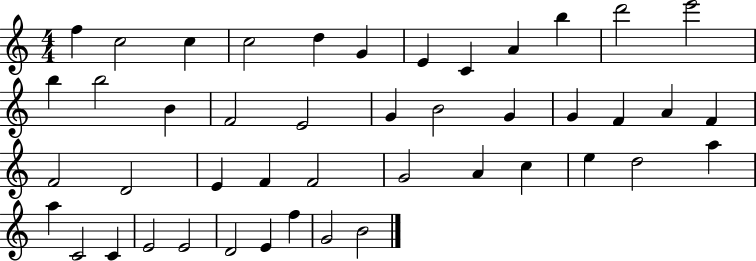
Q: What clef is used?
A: treble